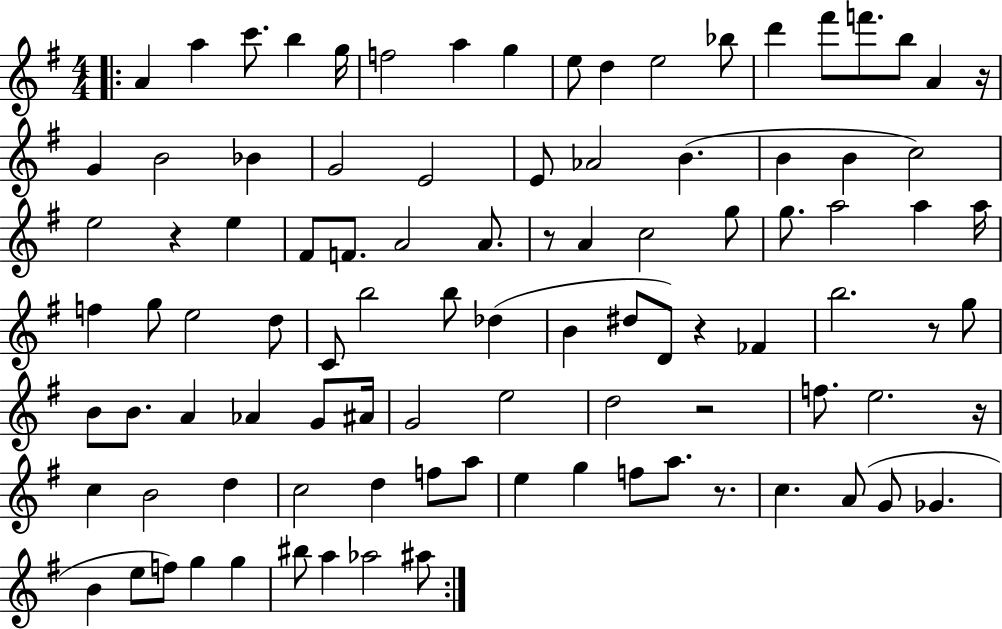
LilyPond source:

{
  \clef treble
  \numericTimeSignature
  \time 4/4
  \key g \major
  \repeat volta 2 { \bar ".|:" a'4 a''4 c'''8. b''4 g''16 | f''2 a''4 g''4 | e''8 d''4 e''2 bes''8 | d'''4 fis'''8 f'''8. b''8 a'4 r16 | \break g'4 b'2 bes'4 | g'2 e'2 | e'8 aes'2 b'4.( | b'4 b'4 c''2) | \break e''2 r4 e''4 | fis'8 f'8. a'2 a'8. | r8 a'4 c''2 g''8 | g''8. a''2 a''4 a''16 | \break f''4 g''8 e''2 d''8 | c'8 b''2 b''8 des''4( | b'4 dis''8 d'8) r4 fes'4 | b''2. r8 g''8 | \break b'8 b'8. a'4 aes'4 g'8 ais'16 | g'2 e''2 | d''2 r2 | f''8. e''2. r16 | \break c''4 b'2 d''4 | c''2 d''4 f''8 a''8 | e''4 g''4 f''8 a''8. r8. | c''4. a'8( g'8 ges'4. | \break b'4 e''8 f''8) g''4 g''4 | bis''8 a''4 aes''2 ais''8 | }
}